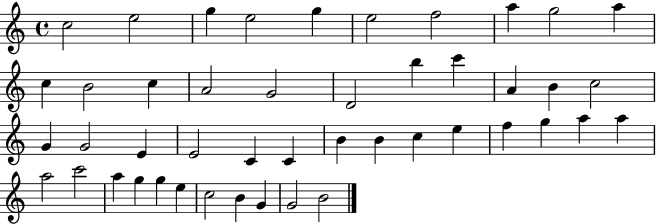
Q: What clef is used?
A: treble